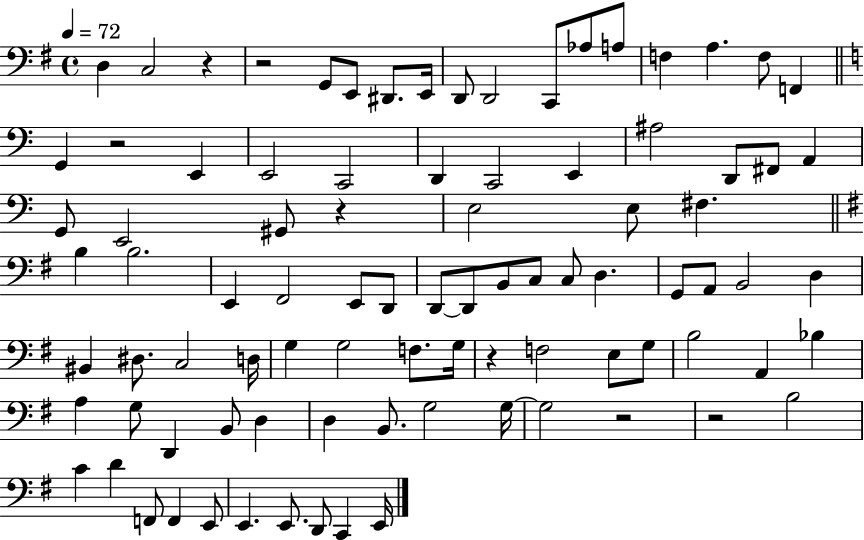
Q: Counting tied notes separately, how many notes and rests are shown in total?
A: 90